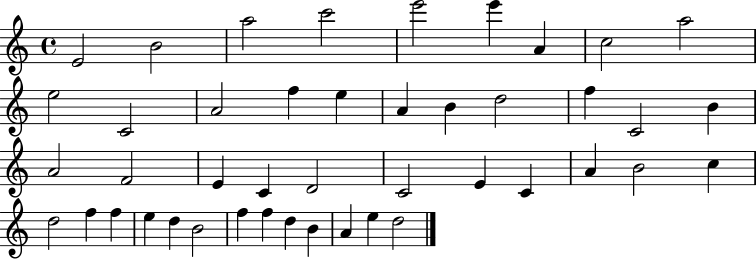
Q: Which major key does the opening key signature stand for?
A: C major